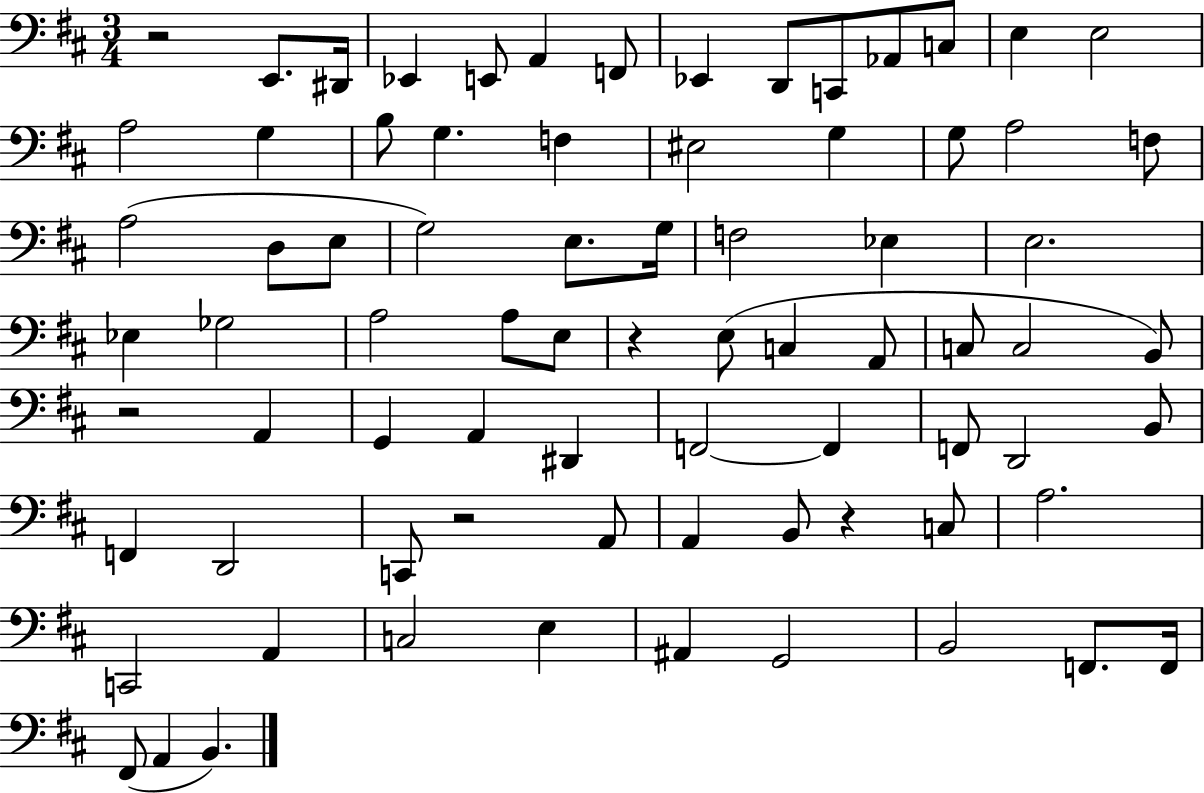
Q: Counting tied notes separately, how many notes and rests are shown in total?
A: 77